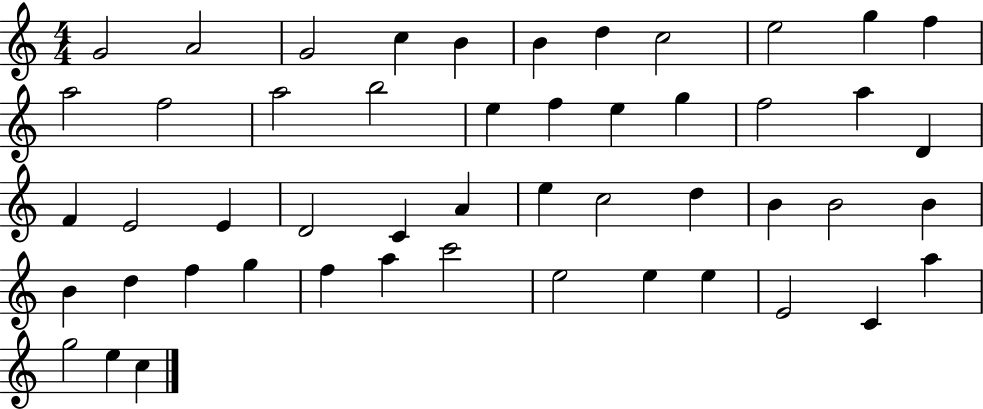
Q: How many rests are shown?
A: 0